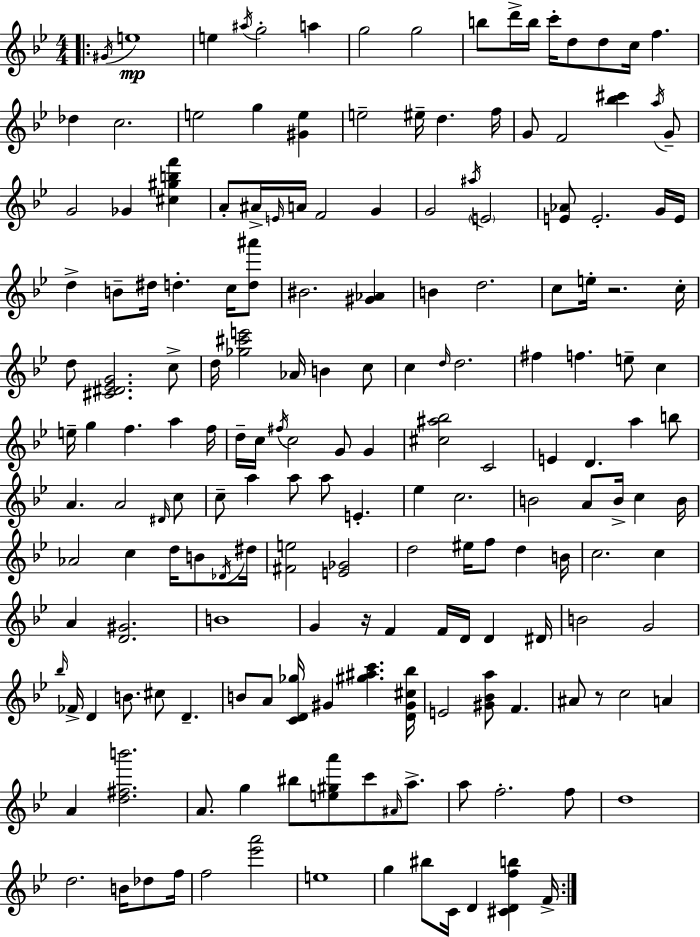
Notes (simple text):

{G#4/s} E5/w E5/q {A#5/s} G5/h A5/q G5/h G5/h B5/e D6/s B5/s C6/s D5/e D5/e C5/s F5/q. Db5/q C5/h. E5/h G5/q [G#4,E5]/q E5/h E#5/s D5/q. F5/s G4/e F4/h [Bb5,C#6]/q {A5/s} G4/e G4/h Gb4/q [C#5,G#5,B5,F6]/q A4/e A#4/s {E4/s} A4/s F4/h G4/q G4/h {A#5/s} E4/h [E4,Ab4]/e E4/h. G4/s E4/s D5/q B4/e D#5/s D5/q. C5/s [D5,A#6]/e B#4/h. [G#4,Ab4]/q B4/q D5/h. C5/e E5/s R/h. C5/s D5/e [C#4,D#4,Eb4,G4]/h. C5/e D5/s [Gb5,C#6,E6]/h Ab4/s B4/q C5/e C5/q {D5/s} D5/h. F#5/q F5/q. E5/e C5/q E5/s G5/q F5/q. A5/q F5/s D5/s C5/s {F#5/s} C5/h G4/e G4/q [C#5,A#5,Bb5]/h C4/h E4/q D4/q. A5/q B5/e A4/q. A4/h {D#4/s} C5/e C5/e A5/q A5/e A5/e E4/q. Eb5/q C5/h. B4/h A4/e B4/s C5/q B4/s Ab4/h C5/q D5/s B4/e {Db4/s} D#5/s [F#4,E5]/h [E4,Gb4]/h D5/h E#5/s F5/e D5/q B4/s C5/h. C5/q A4/q [D4,G#4]/h. B4/w G4/q R/s F4/q F4/s D4/s D4/q D#4/s B4/h G4/h {Bb5/s} Fb4/s D4/q B4/e. C#5/e D4/q. B4/e A4/e [C4,D4,Gb5]/s G#4/q [G#5,A#5,C6]/q. [D4,G#4,C#5,Bb5]/s E4/h [G#4,Bb4,A5]/e F4/q. A#4/e R/e C5/h A4/q A4/q [D5,F#5,B6]/h. A4/e. G5/q B#5/e [E5,G#5,A6]/e C6/e {A#4/s} A5/e. A5/e F5/h. F5/e D5/w D5/h. B4/s Db5/e F5/s F5/h [Eb6,A6]/h E5/w G5/q B#5/e C4/s D4/q [C#4,D4,F5,B5]/q F4/s